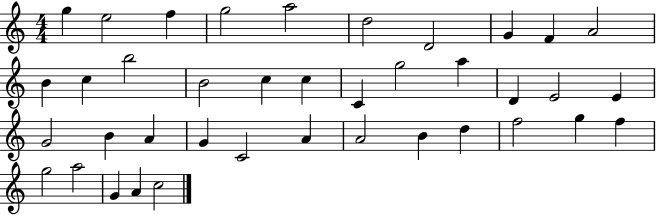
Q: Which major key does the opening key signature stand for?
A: C major